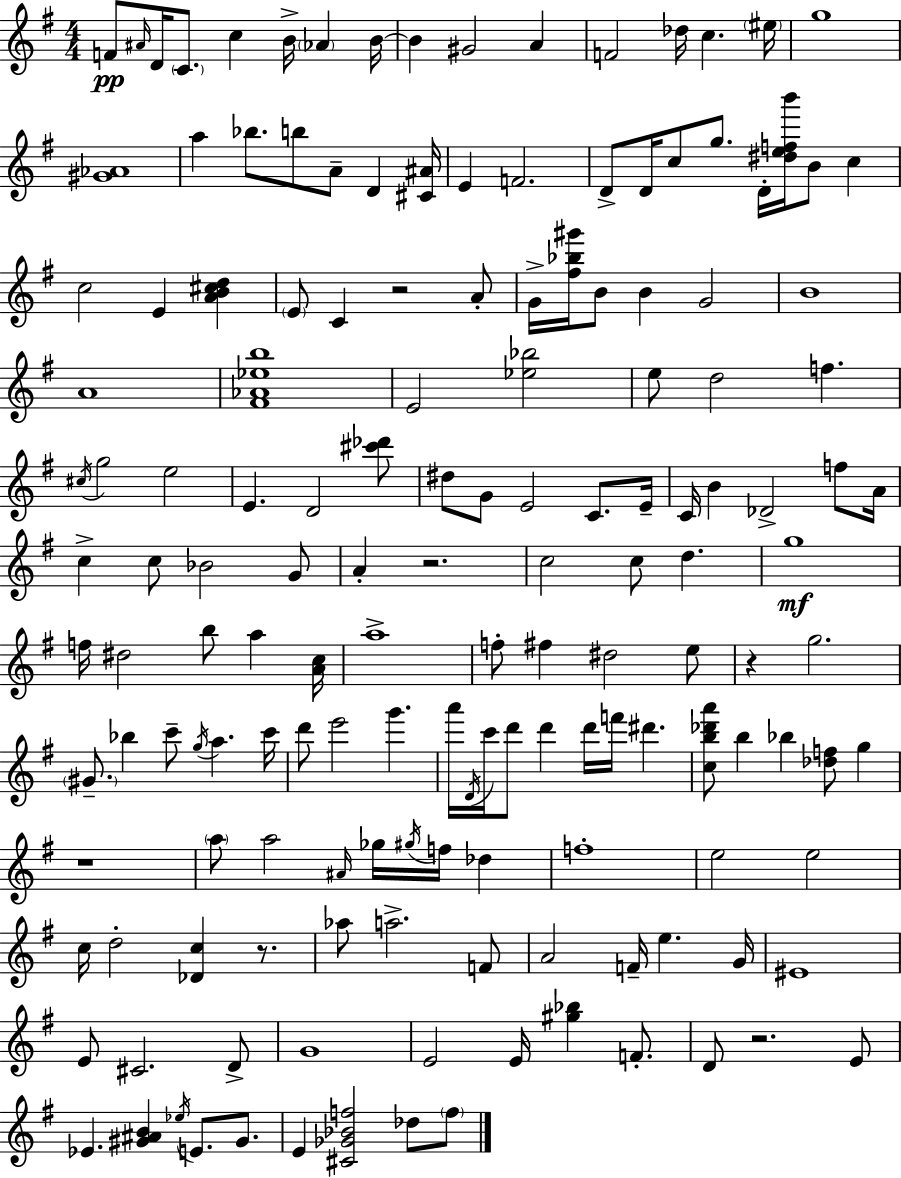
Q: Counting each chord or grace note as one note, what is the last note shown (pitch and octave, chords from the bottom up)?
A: F5